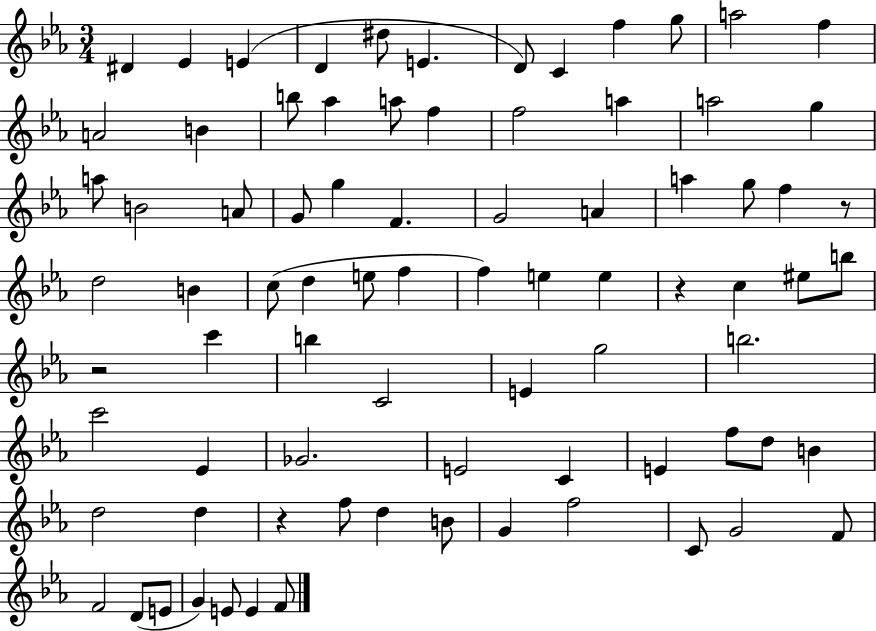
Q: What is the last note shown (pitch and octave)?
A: F4